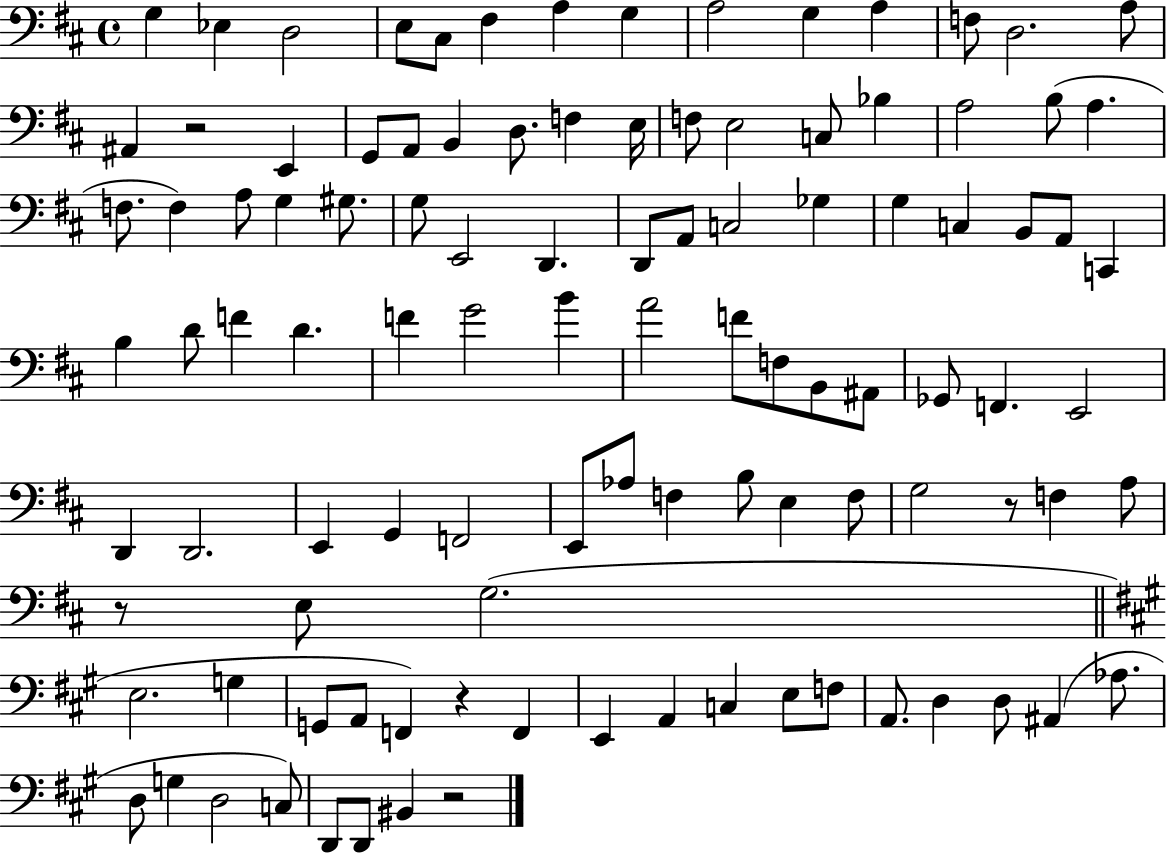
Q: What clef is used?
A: bass